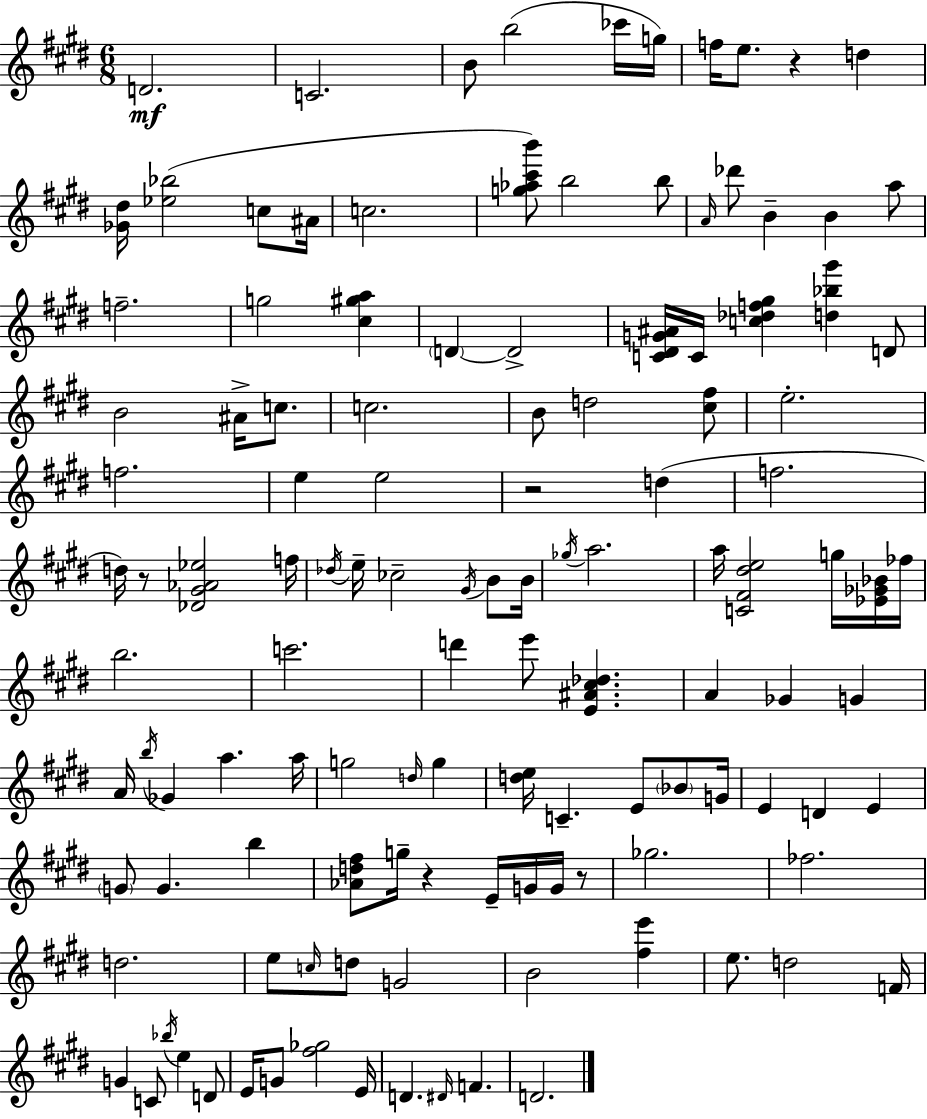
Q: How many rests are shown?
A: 5